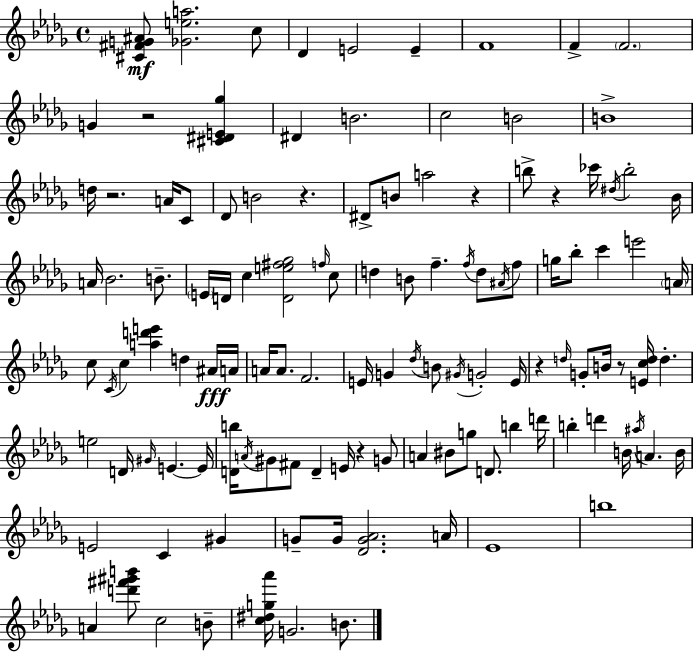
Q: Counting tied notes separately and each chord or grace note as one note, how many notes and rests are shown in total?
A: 120